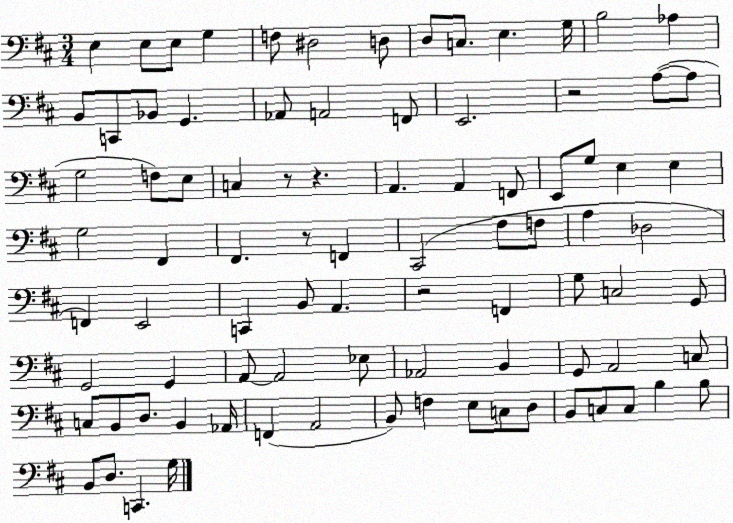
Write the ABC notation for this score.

X:1
T:
M:3/4
L:1/8
K:D clef=bass
E,2 E, E, G,2 | =F, ^D,4 =D, | D, =C,3/2 E,3 G,/2 | B,4 _A,2 |
B,, =C,, _B,, G,,3 | _A,, =A,,4 =F,, | E,,6 | z4 (A,- A, |
G,4 =F,) E, | =C,2 z z3 | A,,3 A,,2 =F,, | E,, G, E,2 E,2 |
G,4 F,,2 | F,,3 z =F,,2 | (C,,4 F, =F, | A,2 _D,4 |
=F,,2) E,,4 | =C,,2 B,, A,,3 | z4 =F,,2 | G, =C,4 G,, |
G,,4 G,,2 | A,,- A,,4 _E, | _A,,4 B,,2 | G,, A,,4 =C, |
=C, B,, D,3/2 B,,2 _A,,/2 | (=F,,2 A,,4 | B,,) =F,2 E, =C, D, | B,, =C, =C, B,2 B, |
B,, D,3/2 =C,,3 G,/2 |]